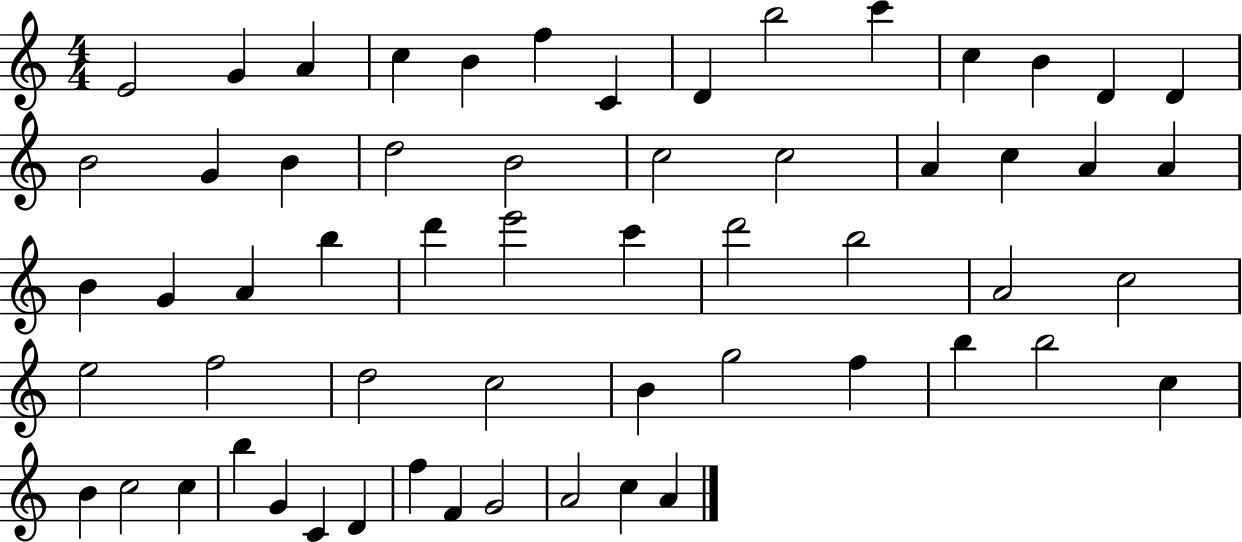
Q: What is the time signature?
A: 4/4